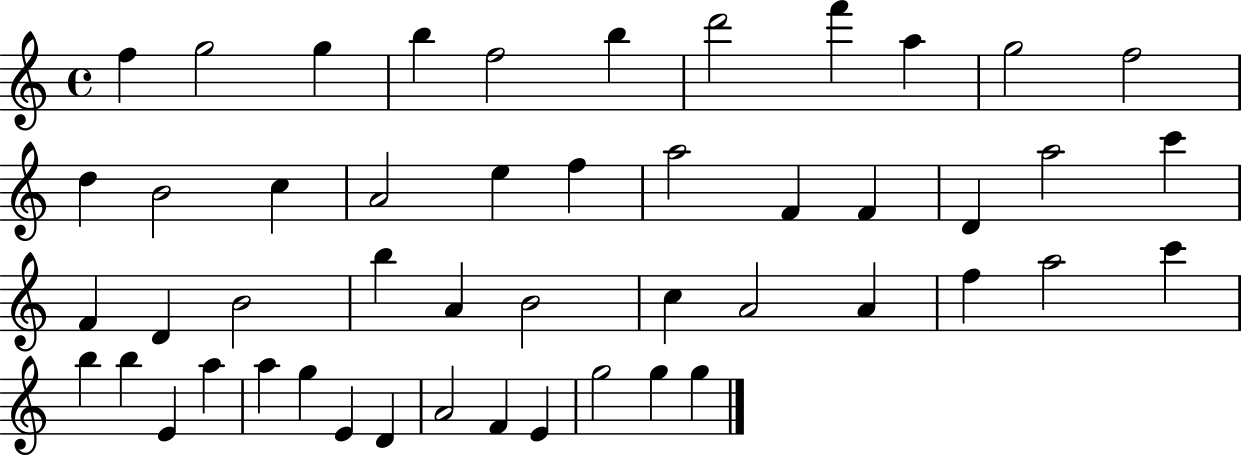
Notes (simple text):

F5/q G5/h G5/q B5/q F5/h B5/q D6/h F6/q A5/q G5/h F5/h D5/q B4/h C5/q A4/h E5/q F5/q A5/h F4/q F4/q D4/q A5/h C6/q F4/q D4/q B4/h B5/q A4/q B4/h C5/q A4/h A4/q F5/q A5/h C6/q B5/q B5/q E4/q A5/q A5/q G5/q E4/q D4/q A4/h F4/q E4/q G5/h G5/q G5/q